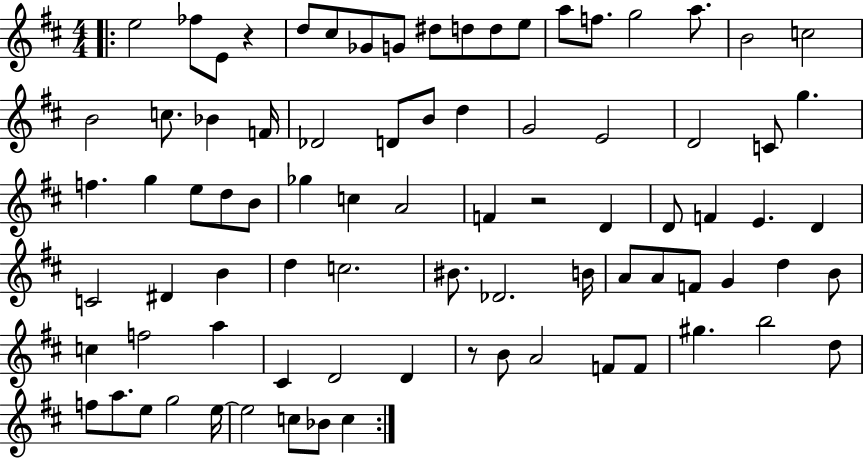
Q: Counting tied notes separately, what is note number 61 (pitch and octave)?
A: A5